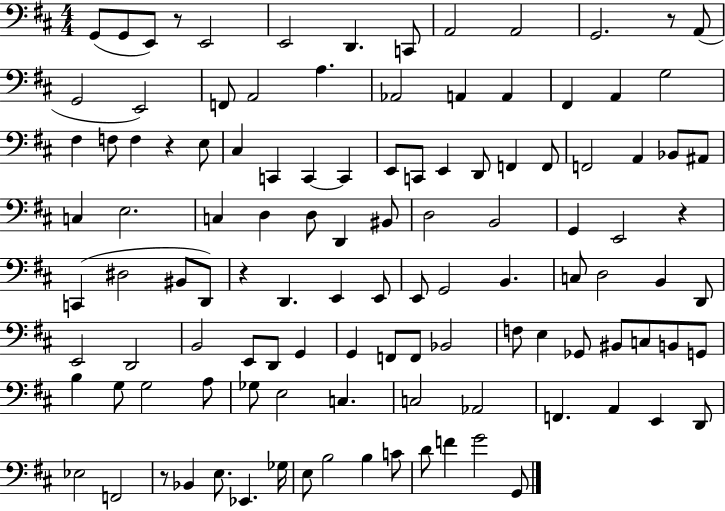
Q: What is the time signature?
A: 4/4